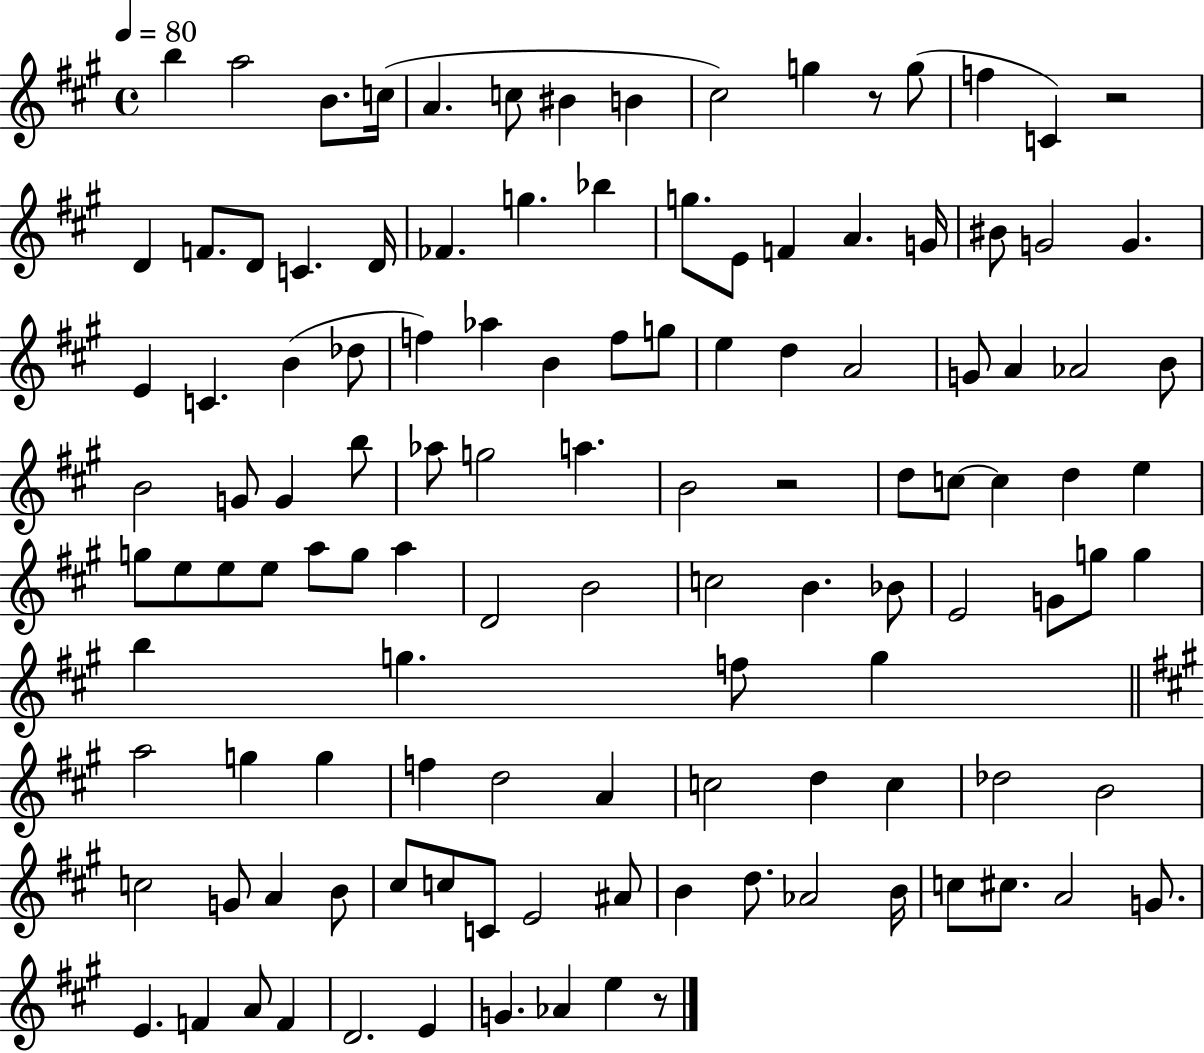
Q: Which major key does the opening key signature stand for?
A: A major